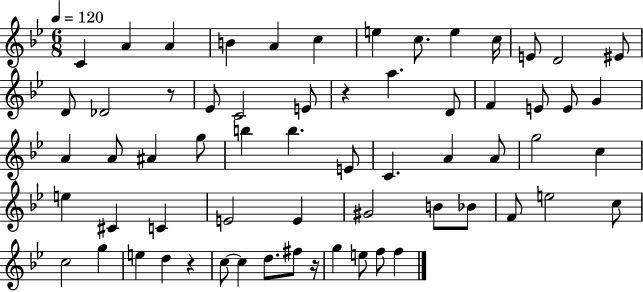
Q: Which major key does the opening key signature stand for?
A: Bb major